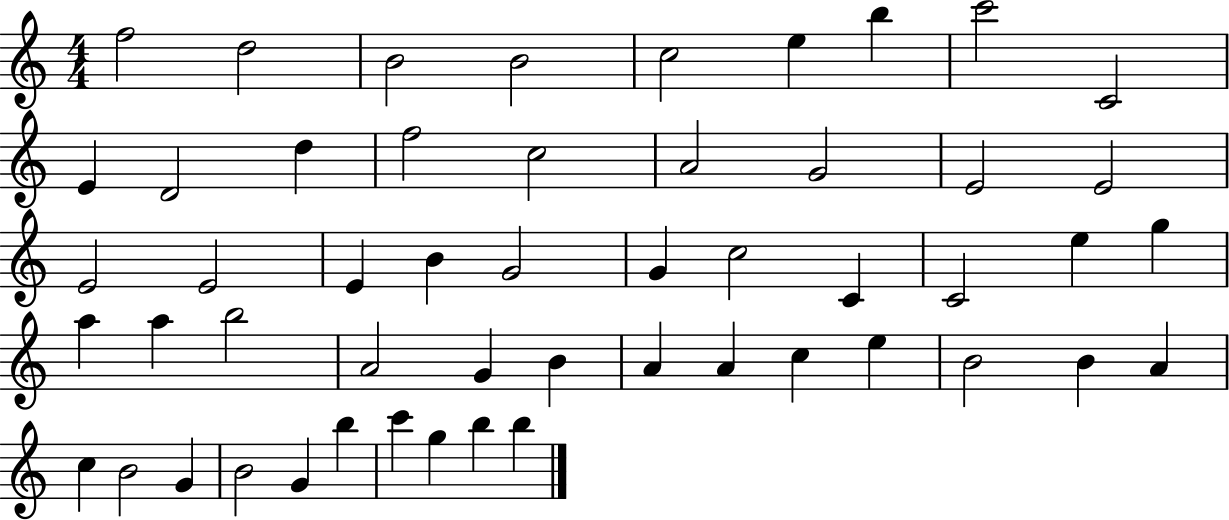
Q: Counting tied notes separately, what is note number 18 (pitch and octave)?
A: E4